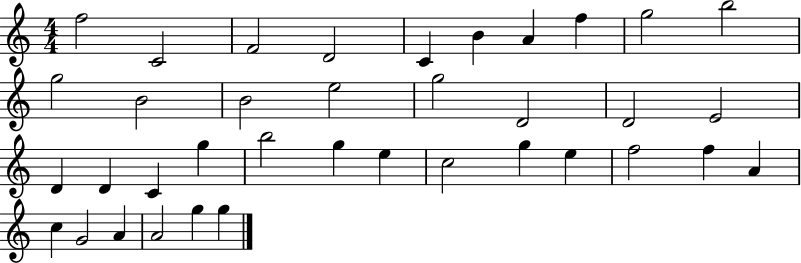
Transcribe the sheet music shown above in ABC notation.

X:1
T:
M:4/4
L:1/8
K:C
f4 C4 | F4 D4 | C2 B2 A2 f2 | g4 b4 |
g4 B4 | B4 e4 | g4 D4 | D4 E4 |
D2 D2 C2 g2 | b4 g2 e2 | c4 g2 e2 | f4 f2 A2 |
c2 G4 A2 | A4 g2 g2 |]